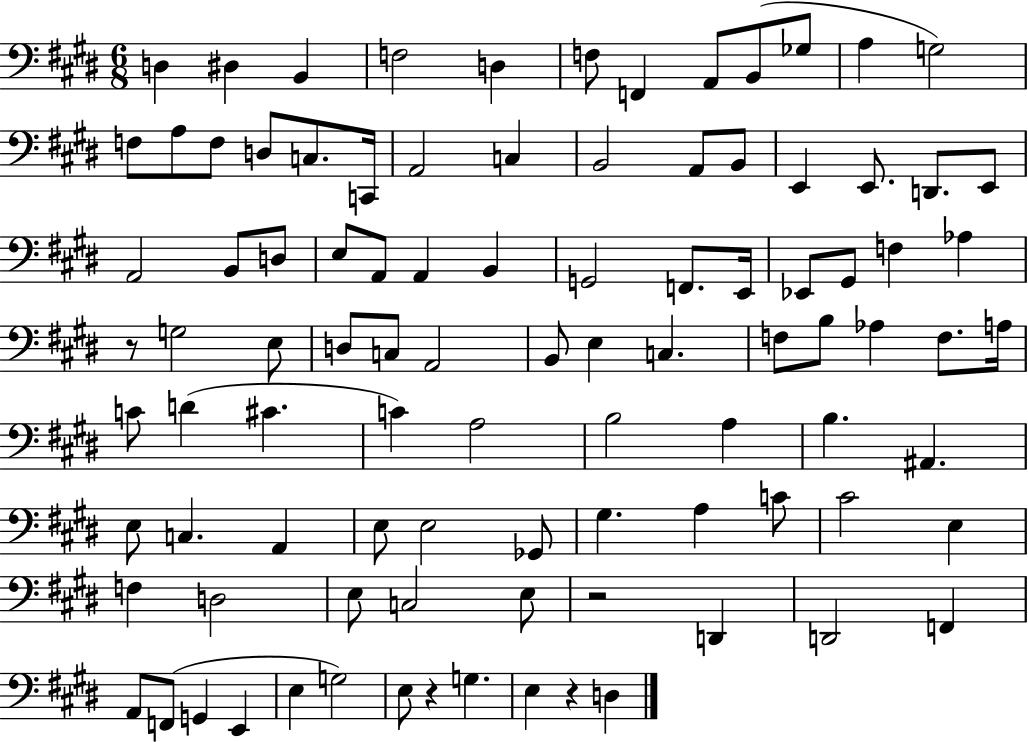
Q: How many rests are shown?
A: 4